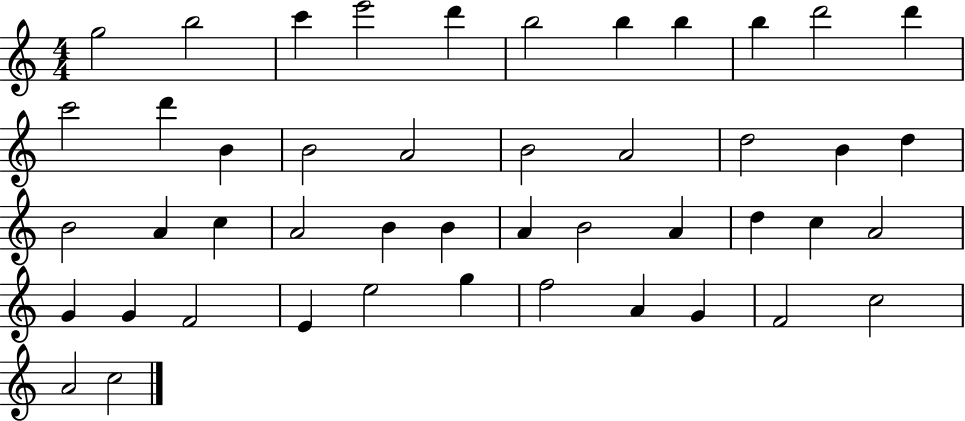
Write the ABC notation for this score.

X:1
T:
M:4/4
L:1/8
K:C
g4 b4 | c'2 e'4 d'2 | b4 b2 b2 | b2 d'4 d'2 |
c'4 d'2 B2 | B4 A4 | B4 A4 | d4 B2 d2 |
B4 A2 c2 | A4 B2 B2 | A2 B4 A2 | d2 c2 A4 |
G2 G2 F4 | E2 e4 g2 | f4 A2 G2 | F4 c4 |
A4 c4 |]